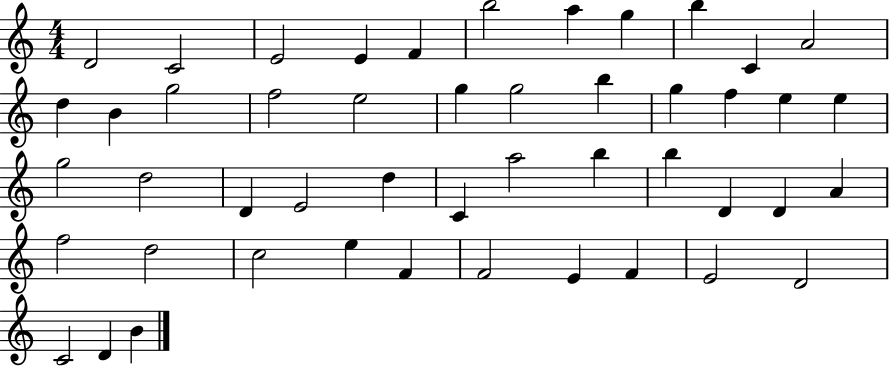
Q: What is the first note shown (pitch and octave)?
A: D4